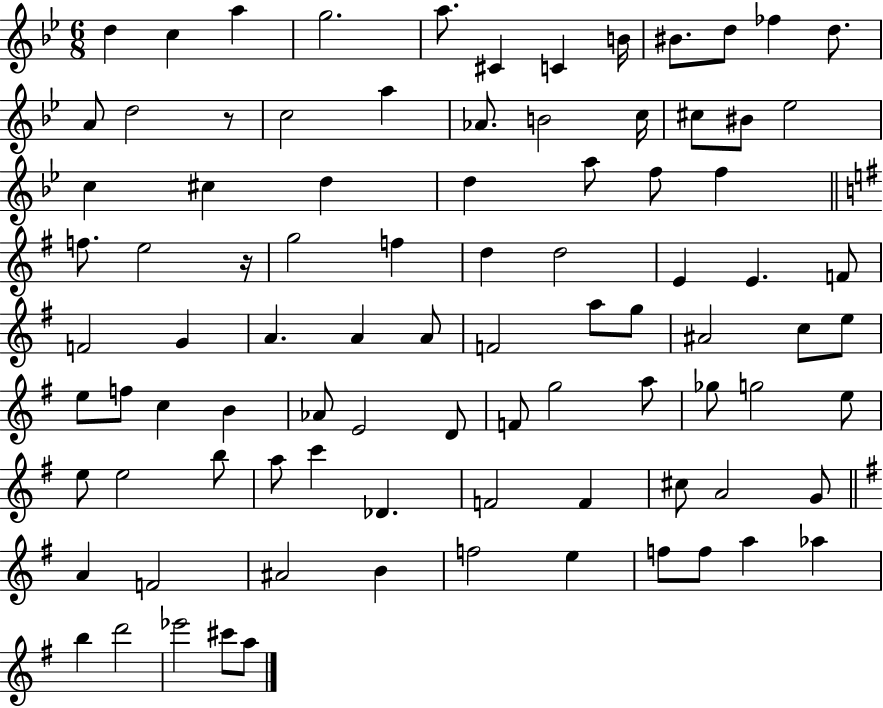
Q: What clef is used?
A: treble